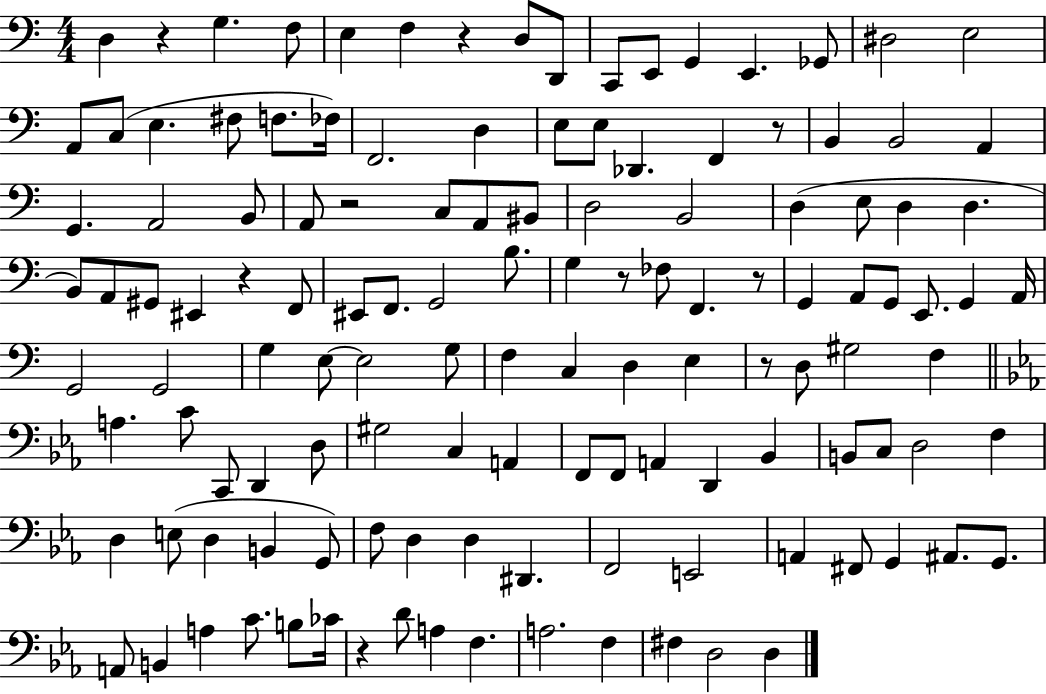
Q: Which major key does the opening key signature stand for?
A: C major